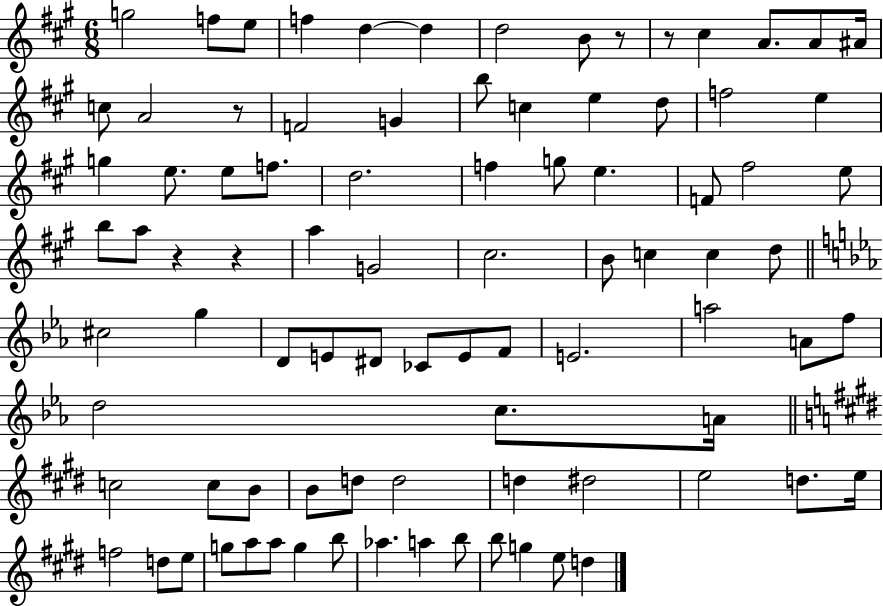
X:1
T:
M:6/8
L:1/8
K:A
=g4 =f e | =f2 d2- d2 | d4 B z | z c2 A3/2 A ^A/2 |
=c A4 z | =F4 =G2 | b =c2 e2 d | =f4 e2 |
=g2 e3/2 e =f3/2 | d6 | =f2 =g e3 | =F ^f4 e |
b a z2 z2 | a2 =G4 | c6 | B =c2 =c2 d ||
K:Cm
^c4 g2 | D =E ^D _C =E F | =E6 | =a4 =A f |
d4 c3/2 =A/2 ||
K:E
=c4 =c B | B =d =d4 | =d2 ^d4 | e4 =d3/2 e/2 |
=f4 =d e | =g a a =g2 b | _a3 =a2 b | b =g2 e =d2 |]